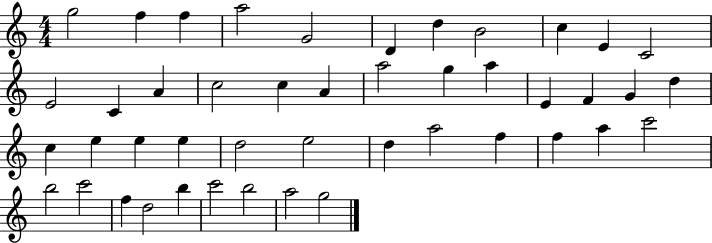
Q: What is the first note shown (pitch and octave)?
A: G5